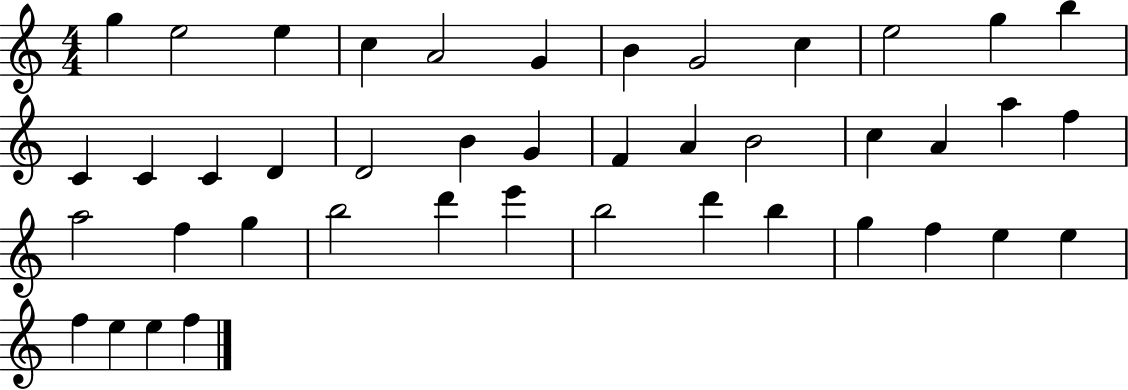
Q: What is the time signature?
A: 4/4